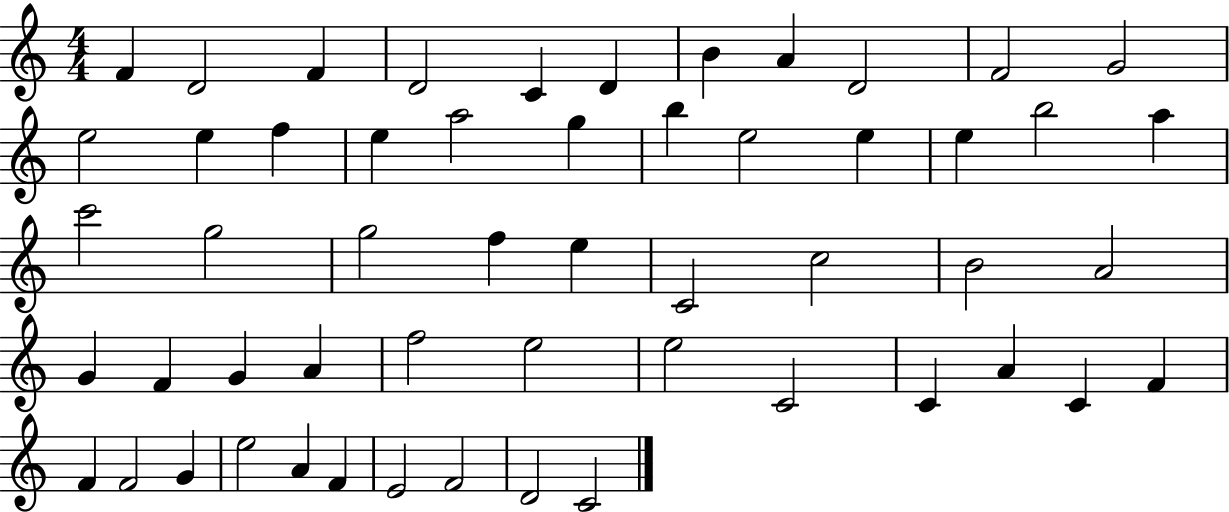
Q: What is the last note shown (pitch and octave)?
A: C4